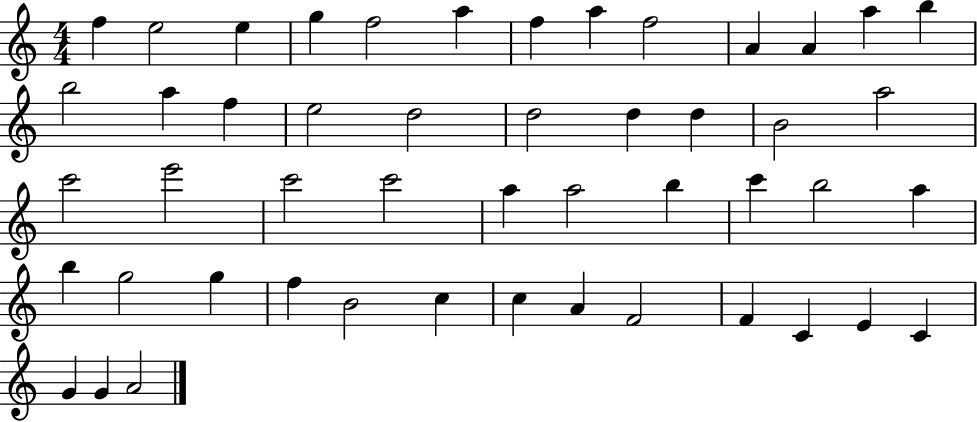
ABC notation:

X:1
T:
M:4/4
L:1/8
K:C
f2 e4 e2 | g2 f4 a2 | f2 a2 f4 | A2 A2 a2 b2 |
b4 a2 f2 | e4 d4 | d4 d2 d2 | B4 a4 |
c'4 e'4 | c'4 c'4 | a2 a4 b2 | c'2 b4 a2 |
b2 g4 g2 | f2 B4 c2 | c2 A2 F4 | F2 C2 E2 C2 |
G2 G2 A4 |]